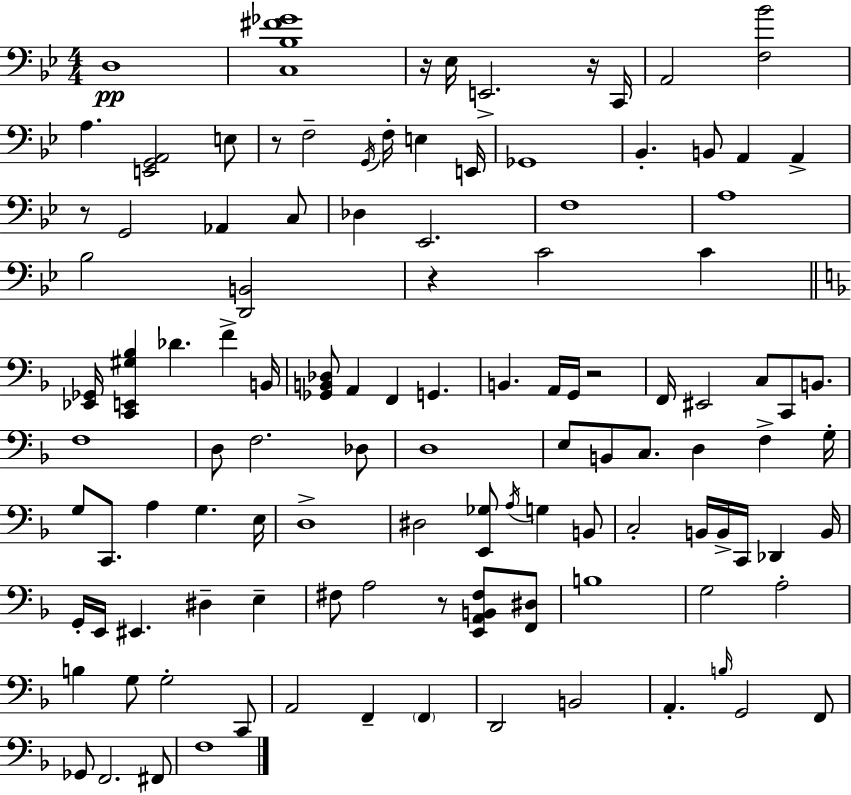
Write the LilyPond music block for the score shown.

{
  \clef bass
  \numericTimeSignature
  \time 4/4
  \key g \minor
  d1\pp | <c bes fis' ges'>1 | r16 ees16 e,2.-> r16 c,16 | a,2 <f bes'>2 | \break a4. <e, g, a,>2 e8 | r8 f2-- \acciaccatura { g,16 } f16-. e4 e,16 | ges,1 | bes,4.-. b,8 a,4 a,4-> | \break r8 g,2 aes,4 c8 | des4 ees,2. | f1 | a1 | \break bes2 <d, b,>2 | r4 c'2 c'4 | \bar "||" \break \key f \major <ees, ges,>16 <c, e, gis bes>4 des'4. f'4-> b,16 | <ges, b, des>8 a,4 f,4 g,4. | b,4. a,16 g,16 r2 | f,16 eis,2 c8 c,8 b,8. | \break f1 | d8 f2. des8 | d1 | e8 b,8 c8. d4 f4-> g16-. | \break g8 c,8. a4 g4. e16 | d1-> | dis2 <e, ges>8 \acciaccatura { a16 } g4 b,8 | c2-. b,16 b,16-> c,16 des,4 b,16 | \break g,16-. e,16 eis,4. dis4-- e4-- | fis8 a2 r8 <e, a, b, fis>8 <f, dis>8 | b1 | g2 a2-. | \break b4 g8 g2-. c,8 | a,2 f,4-- \parenthesize f,4 | d,2 b,2 | a,4.-. \grace { b16 } g,2 f,8 | \break ges,8 f,2. fis,8 | f1 | \bar "|."
}